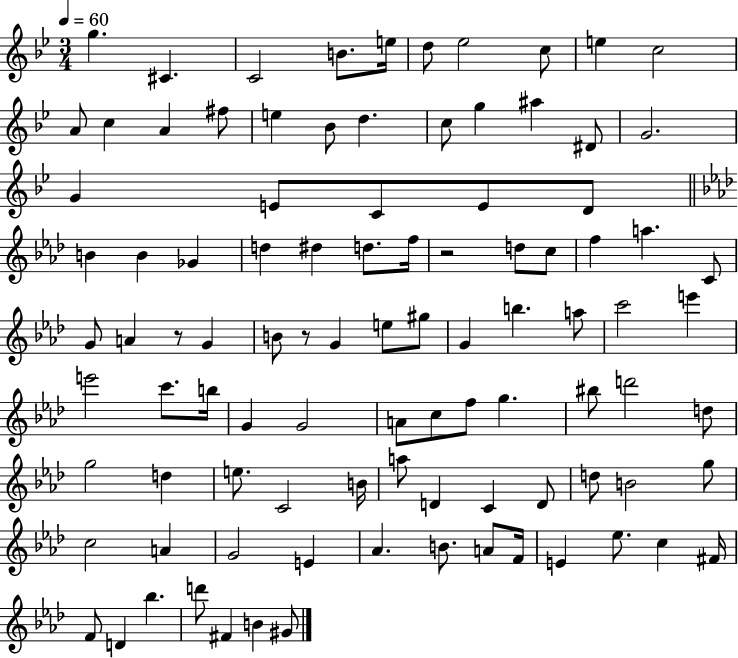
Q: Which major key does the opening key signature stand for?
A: Bb major